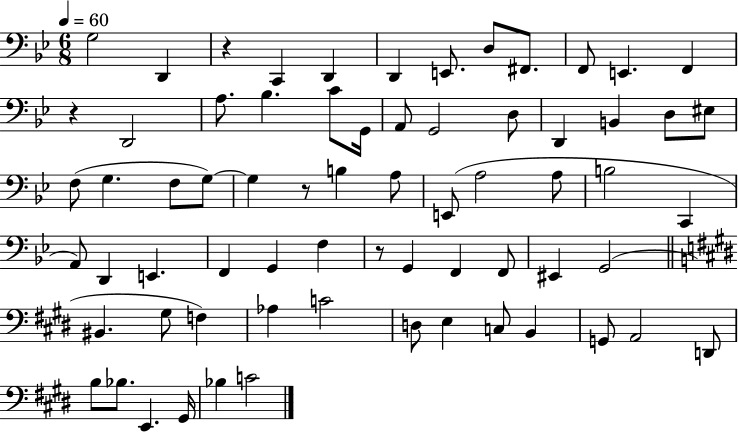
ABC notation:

X:1
T:
M:6/8
L:1/8
Q:1/4=60
K:Bb clef=bass
G,4 D,,2 | z2 C,,2 D,,2 | D,,2 =E,,3/2 D, ^F,,3/2 | F,, =E,,3 F,,2 |
z2 D,,4 | A,3/2 B,3 C G,,/2 | A,, G,,4 D, | D,,2 =B,,2 D, ^E, |
(F, G,3 F, G,-) | G,2 z =B,2 A, | (=E,, A,4 A, | =B,4 C,,2 |
A,,) D,,2 =E,,3 | F,,2 G,,2 F,2 | z G,,2 F,,2 F,, | ^E,,2 (G,,4 ||
K:E clef=bass
^B,,3 G, =F,2) | _A,2 =C4 | =D, E,2 =C, B,,2 | =G,, A,,4 =D,, |
B, _B,3/2 E,,3 G,,/2 | _B,2 =C4 |]